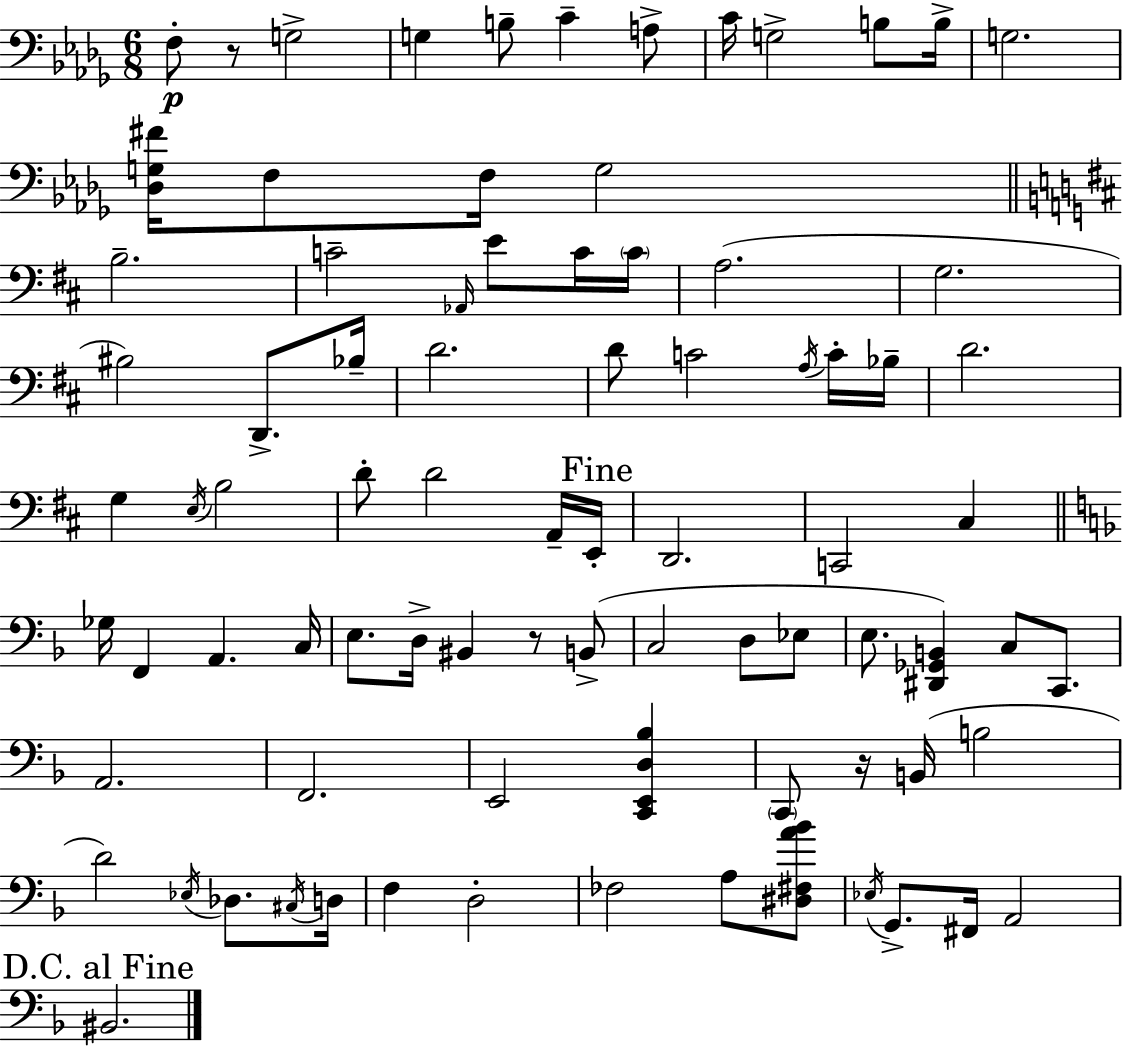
{
  \clef bass
  \numericTimeSignature
  \time 6/8
  \key bes \minor
  f8-.\p r8 g2-> | g4 b8-- c'4-- a8-> | c'16 g2-> b8 b16-> | g2. | \break <des g fis'>16 f8 f16 g2 | \bar "||" \break \key b \minor b2.-- | c'2-- \grace { aes,16 } e'8 c'16 \parenthesize c'16 | a2.( | g2. | \break bis2) d,8.-> bes16-- | d'2. | d'8 c'2 \acciaccatura { a16 } c'16-. bes16-- | d'2. | \break g4 \acciaccatura { e16 } b2 | d'8-. d'2 a,16-- e,16-. | \once \override Score.RehearsalMark.break-visibility = #begin-of-line-invisible \once \override Score.RehearsalMark.self-alignment-X = #RIGHT \mark "Fine" d,2. | c,2 cis4 | \break \bar "||" \break \key f \major ges16 f,4 a,4. c16 | e8. d16-> bis,4 r8 b,8->( | c2 d8 ees8 | e8. <dis, ges, b,>4) c8 c,8. | \break a,2. | f,2. | e,2 <c, e, d bes>4 | \parenthesize c,8 r16 b,16( b2 | \break d'2) \acciaccatura { ees16 } des8. \acciaccatura { cis16 } d16 | f4 d2-. | fes2 a8 <dis fis a' bes'>8 | \acciaccatura { ees16 } g,8.-> fis,16 a,2 | \break bis,2. | \once \override Score.RehearsalMark.break-visibility = #begin-of-line-invisible \once \override Score.RehearsalMark.self-alignment-X = #RIGHT \mark "D.C. al Fine" \bar "|."
}